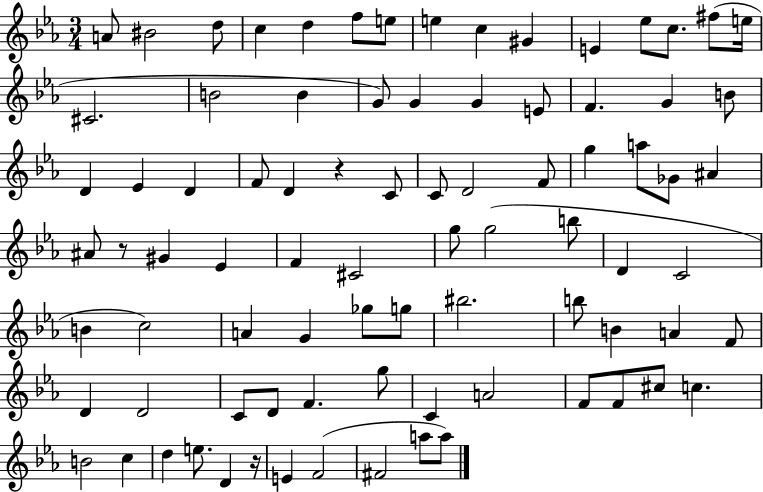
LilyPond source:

{
  \clef treble
  \numericTimeSignature
  \time 3/4
  \key ees \major
  a'8 bis'2 d''8 | c''4 d''4 f''8 e''8 | e''4 c''4 gis'4 | e'4 ees''8 c''8. fis''8( e''16 | \break cis'2. | b'2 b'4 | g'8) g'4 g'4 e'8 | f'4. g'4 b'8 | \break d'4 ees'4 d'4 | f'8 d'4 r4 c'8 | c'8 d'2 f'8 | g''4 a''8 ges'8 ais'4 | \break ais'8 r8 gis'4 ees'4 | f'4 cis'2 | g''8 g''2( b''8 | d'4 c'2 | \break b'4 c''2) | a'4 g'4 ges''8 g''8 | bis''2. | b''8 b'4 a'4 f'8 | \break d'4 d'2 | c'8 d'8 f'4. g''8 | c'4 a'2 | f'8 f'8 cis''8 c''4. | \break b'2 c''4 | d''4 e''8. d'4 r16 | e'4 f'2( | fis'2 a''8 a''8) | \break \bar "|."
}